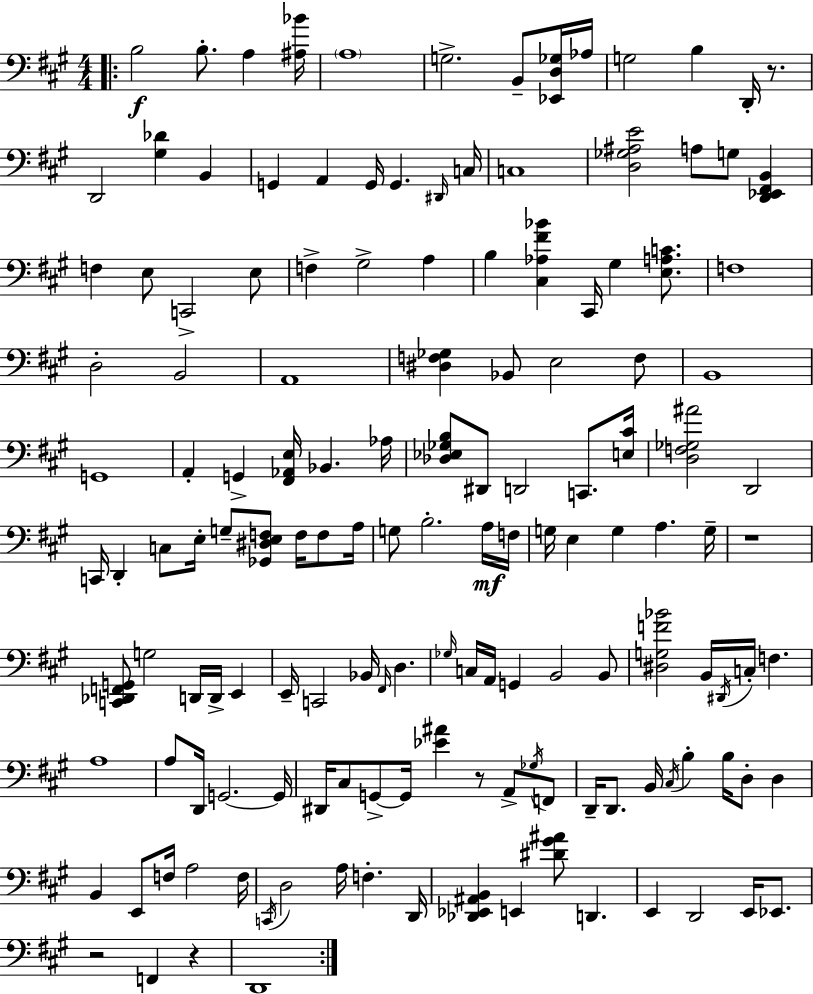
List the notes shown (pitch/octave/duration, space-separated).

B3/h B3/e. A3/q [A#3,Bb4]/s A3/w G3/h. B2/e [Eb2,D3,Gb3]/s Ab3/s G3/h B3/q D2/s R/e. D2/h [G#3,Db4]/q B2/q G2/q A2/q G2/s G2/q. {D#2/s} C3/s C3/w [D3,Gb3,A#3,E4]/h A3/e G3/e [D2,Eb2,F#2,B2]/q F3/q E3/e C2/h E3/e F3/q G#3/h A3/q B3/q [C#3,Ab3,F#4,Bb4]/q C#2/s G#3/q [E3,A3,C4]/e. F3/w D3/h B2/h A2/w [D#3,F3,Gb3]/q Bb2/e E3/h F3/e B2/w G2/w A2/q G2/q [F#2,Ab2,E3]/s Bb2/q. Ab3/s [Db3,Eb3,Gb3,B3]/e D#2/e D2/h C2/e. [E3,C#4]/s [D3,F3,Gb3,A#4]/h D2/h C2/s D2/q C3/e E3/s G3/e [Gb2,D#3,E3,F3]/e F3/s F3/e A3/s G3/e B3/h. A3/s F3/s G3/s E3/q G3/q A3/q. G3/s R/w [C2,Db2,F2,G2]/e G3/h D2/s D2/s E2/q E2/s C2/h Bb2/s {F#2/s} D3/q. {Gb3/s} C3/s A2/s G2/q B2/h B2/e [D#3,G3,F4,Bb4]/h B2/s {D#2/s} C3/s F3/q. A3/w A3/e D2/s G2/h. G2/s D#2/s C#3/e G2/e G2/s [Eb4,A#4]/q R/e A2/e {Gb3/s} F2/e D2/s D2/e. B2/s {C#3/s} B3/q B3/s D3/e D3/q B2/q E2/e F3/s A3/h F3/s {C2/s} D3/h A3/s F3/q. D2/s [Db2,Eb2,A#2,B2]/q E2/q [D#4,G#4,A#4]/e D2/q. E2/q D2/h E2/s Eb2/e. R/h F2/q R/q D2/w